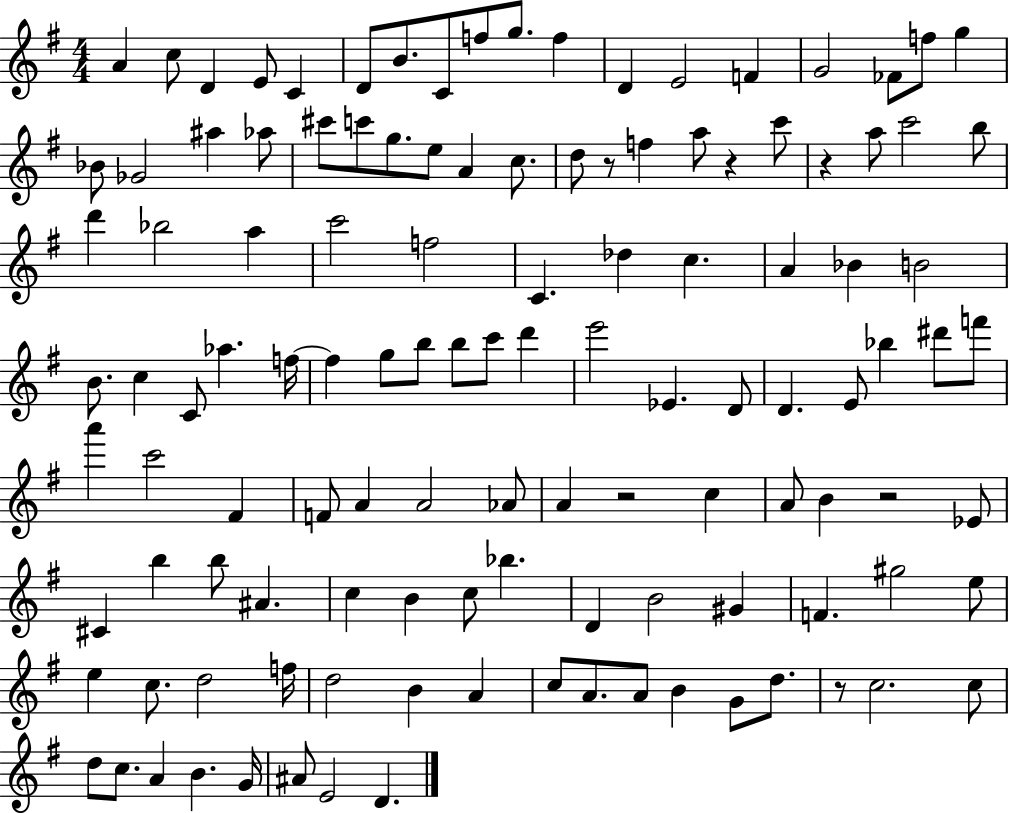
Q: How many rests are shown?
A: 6